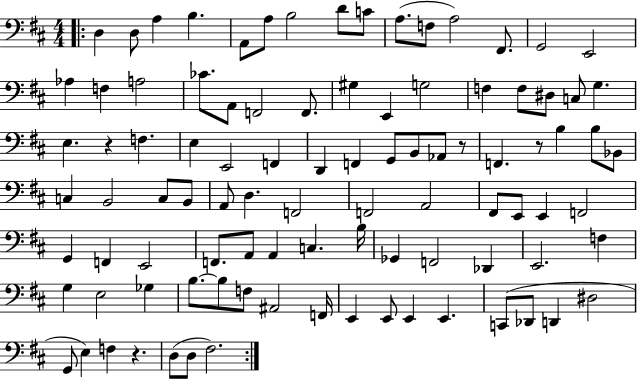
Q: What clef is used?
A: bass